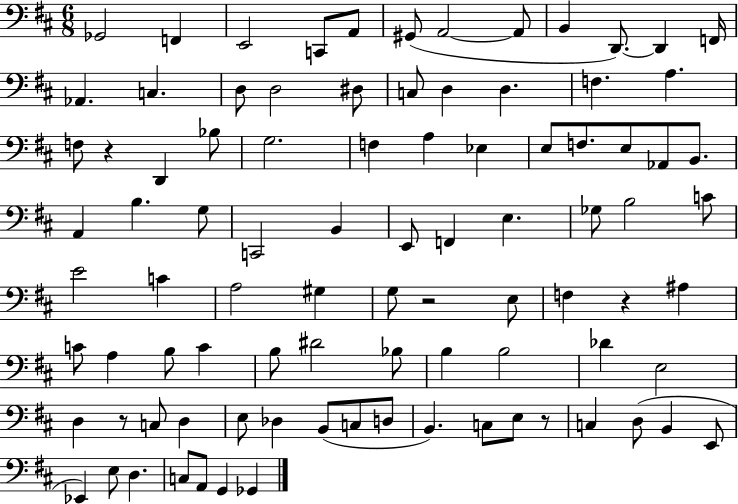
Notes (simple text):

Gb2/h F2/q E2/h C2/e A2/e G#2/e A2/h A2/e B2/q D2/e. D2/q F2/s Ab2/q. C3/q. D3/e D3/h D#3/e C3/e D3/q D3/q. F3/q. A3/q. F3/e R/q D2/q Bb3/e G3/h. F3/q A3/q Eb3/q E3/e F3/e. E3/e Ab2/e B2/e. A2/q B3/q. G3/e C2/h B2/q E2/e F2/q E3/q. Gb3/e B3/h C4/e E4/h C4/q A3/h G#3/q G3/e R/h E3/e F3/q R/q A#3/q C4/e A3/q B3/e C4/q B3/e D#4/h Bb3/e B3/q B3/h Db4/q E3/h D3/q R/e C3/e D3/q E3/e Db3/q B2/e C3/e D3/e B2/q. C3/e E3/e R/e C3/q D3/e B2/q E2/e Eb2/q E3/e D3/q. C3/e A2/e G2/q Gb2/q